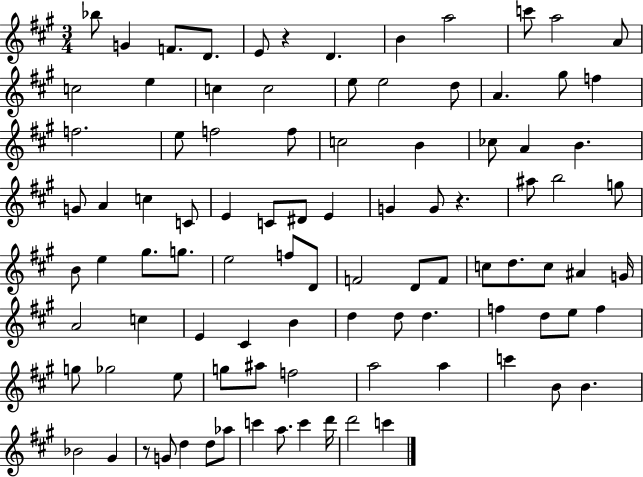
{
  \clef treble
  \numericTimeSignature
  \time 3/4
  \key a \major
  bes''8 g'4 f'8. d'8. | e'8 r4 d'4. | b'4 a''2 | c'''8 a''2 a'8 | \break c''2 e''4 | c''4 c''2 | e''8 e''2 d''8 | a'4. gis''8 f''4 | \break f''2. | e''8 f''2 f''8 | c''2 b'4 | ces''8 a'4 b'4. | \break g'8 a'4 c''4 c'8 | e'4 c'8 dis'8 e'4 | g'4 g'8 r4. | ais''8 b''2 g''8 | \break b'8 e''4 gis''8. g''8. | e''2 f''8 d'8 | f'2 d'8 f'8 | c''8 d''8. c''8 ais'4 g'16 | \break a'2 c''4 | e'4 cis'4 b'4 | d''4 d''8 d''4. | f''4 d''8 e''8 f''4 | \break g''8 ges''2 e''8 | g''8 ais''8 f''2 | a''2 a''4 | c'''4 b'8 b'4. | \break bes'2 gis'4 | r8 g'8 d''4 d''8 aes''8 | c'''4 a''8. c'''4 d'''16 | d'''2 c'''4 | \break \bar "|."
}